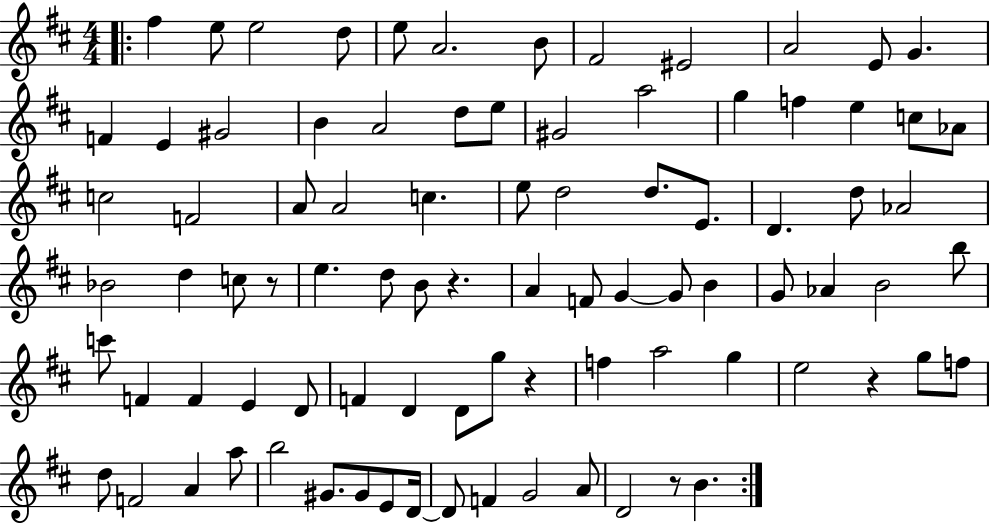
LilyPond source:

{
  \clef treble
  \numericTimeSignature
  \time 4/4
  \key d \major
  \repeat volta 2 { \bar ".|:" fis''4 e''8 e''2 d''8 | e''8 a'2. b'8 | fis'2 eis'2 | a'2 e'8 g'4. | \break f'4 e'4 gis'2 | b'4 a'2 d''8 e''8 | gis'2 a''2 | g''4 f''4 e''4 c''8 aes'8 | \break c''2 f'2 | a'8 a'2 c''4. | e''8 d''2 d''8. e'8. | d'4. d''8 aes'2 | \break bes'2 d''4 c''8 r8 | e''4. d''8 b'8 r4. | a'4 f'8 g'4~ g'8 b'4 | g'8 aes'4 b'2 b''8 | \break c'''8 f'4 f'4 e'4 d'8 | f'4 d'4 d'8 g''8 r4 | f''4 a''2 g''4 | e''2 r4 g''8 f''8 | \break d''8 f'2 a'4 a''8 | b''2 gis'8. gis'8 e'8 d'16~ | d'8 f'4 g'2 a'8 | d'2 r8 b'4. | \break }
}